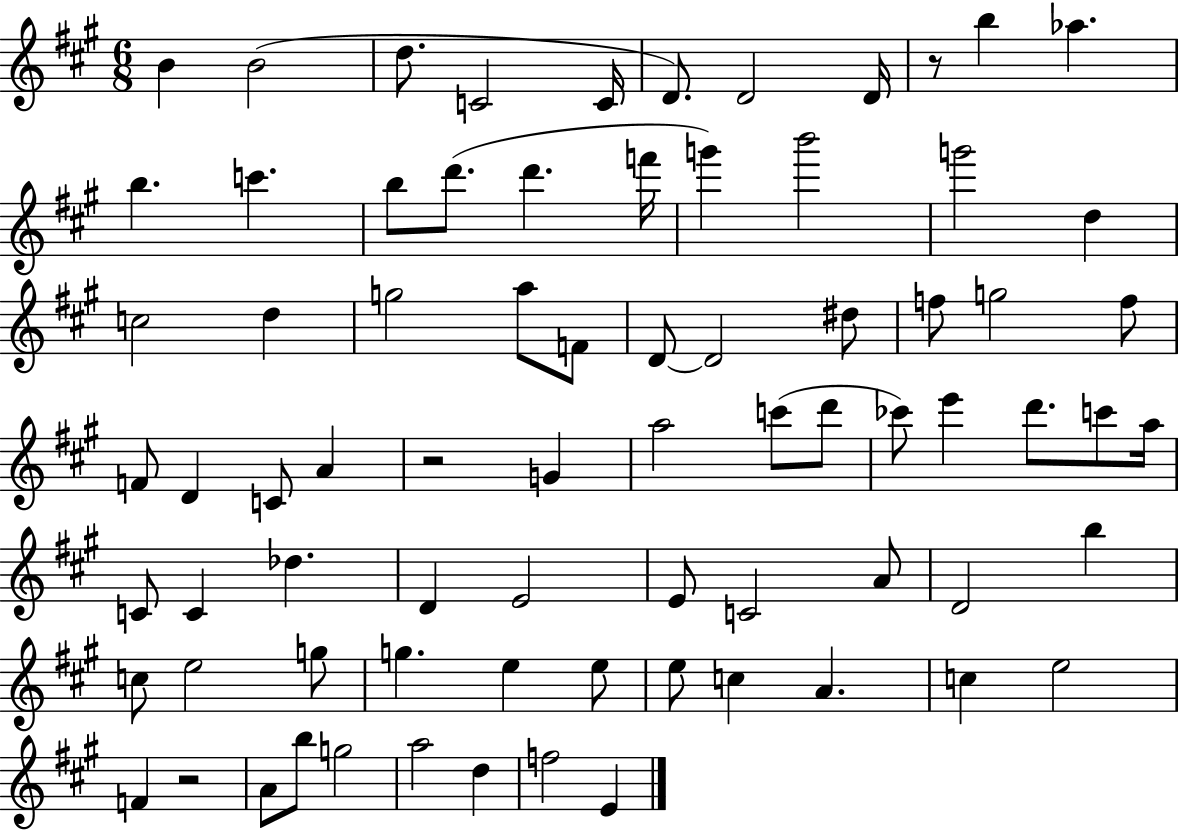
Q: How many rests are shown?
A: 3